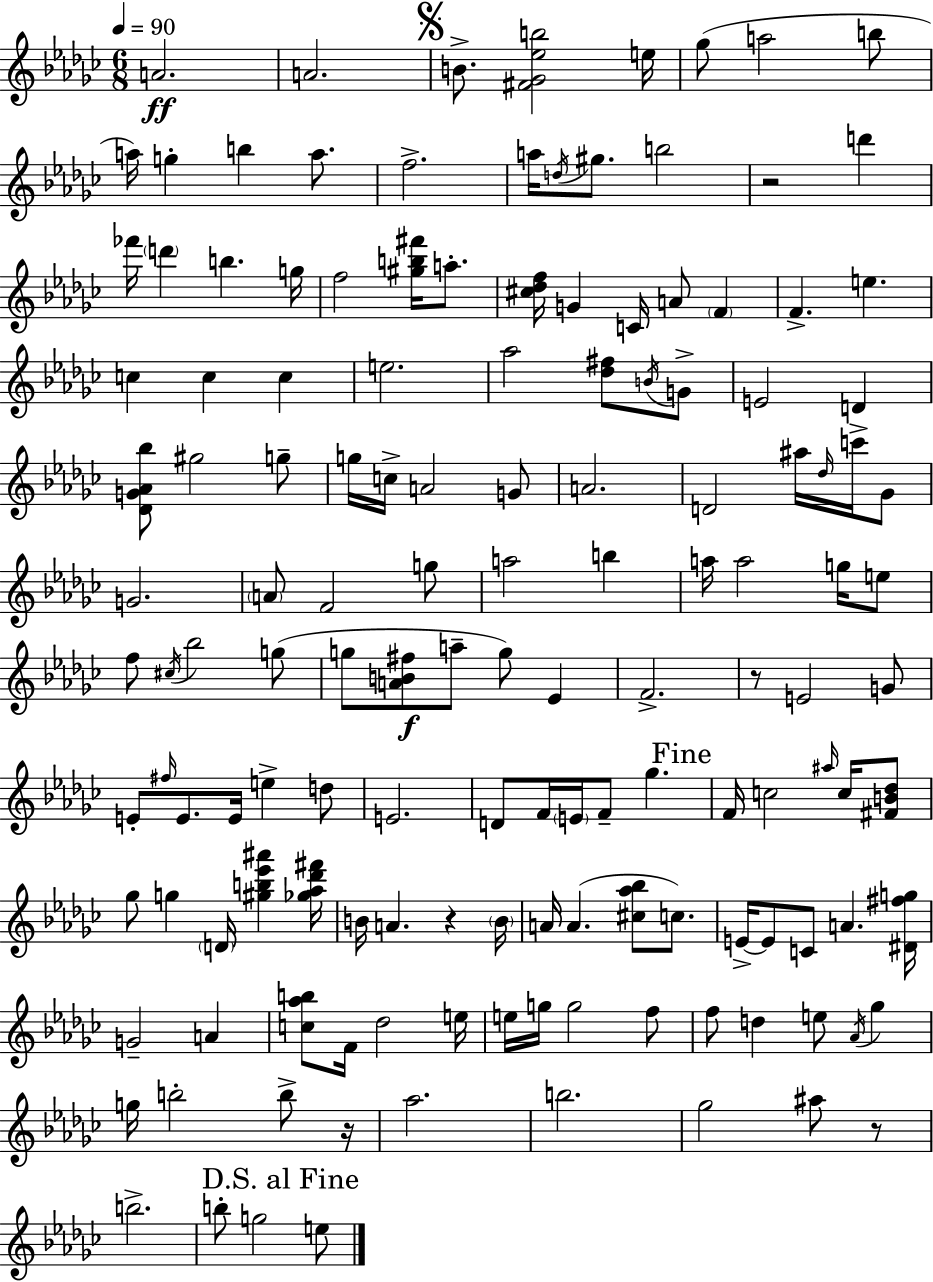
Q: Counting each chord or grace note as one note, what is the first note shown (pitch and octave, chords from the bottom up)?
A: A4